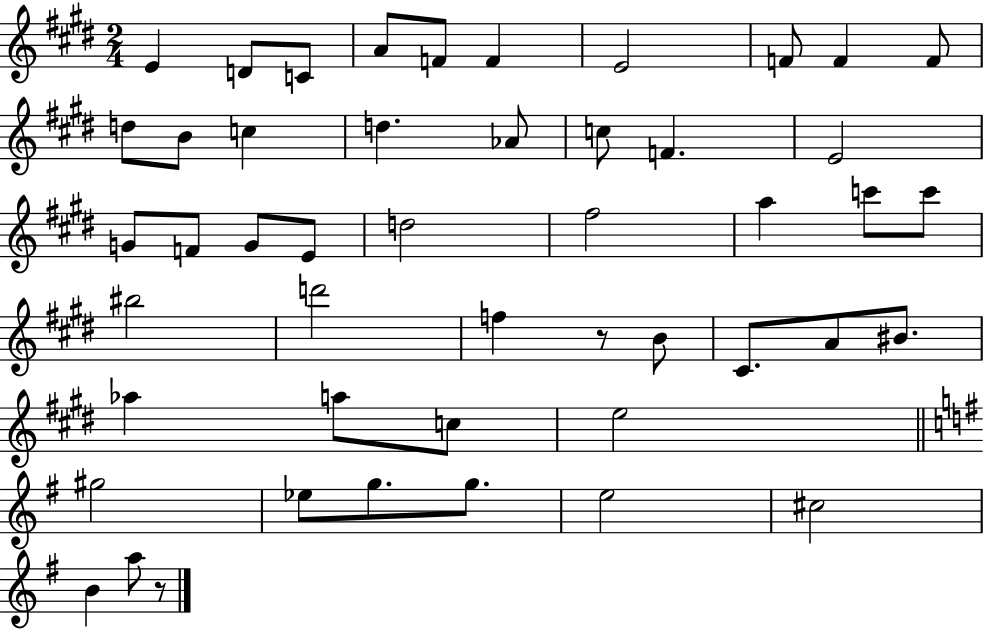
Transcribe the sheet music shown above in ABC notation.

X:1
T:
M:2/4
L:1/8
K:E
E2 =D =C | A =F =F2 | E4 | =F =F2 =F |
=d B =c2 | =d3 _A | =c =F3 | E4 |
=G =F =G E | =d4 | f4 | a2 =c' =c' |
^b4 | =d'4 | =f2 z B | C3/2 A ^B3/2 |
_a2 =a =c | e4 ||
K:G
^g4 | _e g3/2 g3/2 | e4 | ^c4 |
B2 a z |]